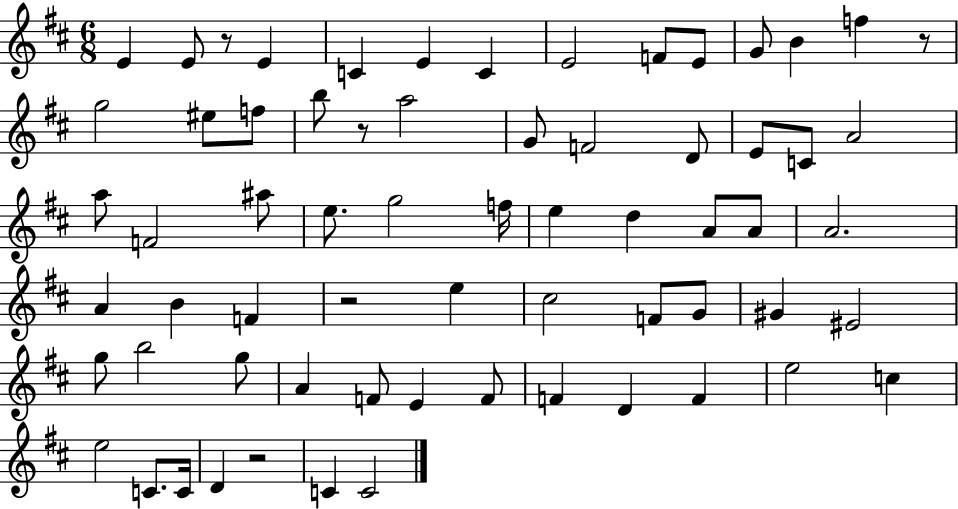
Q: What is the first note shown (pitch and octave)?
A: E4